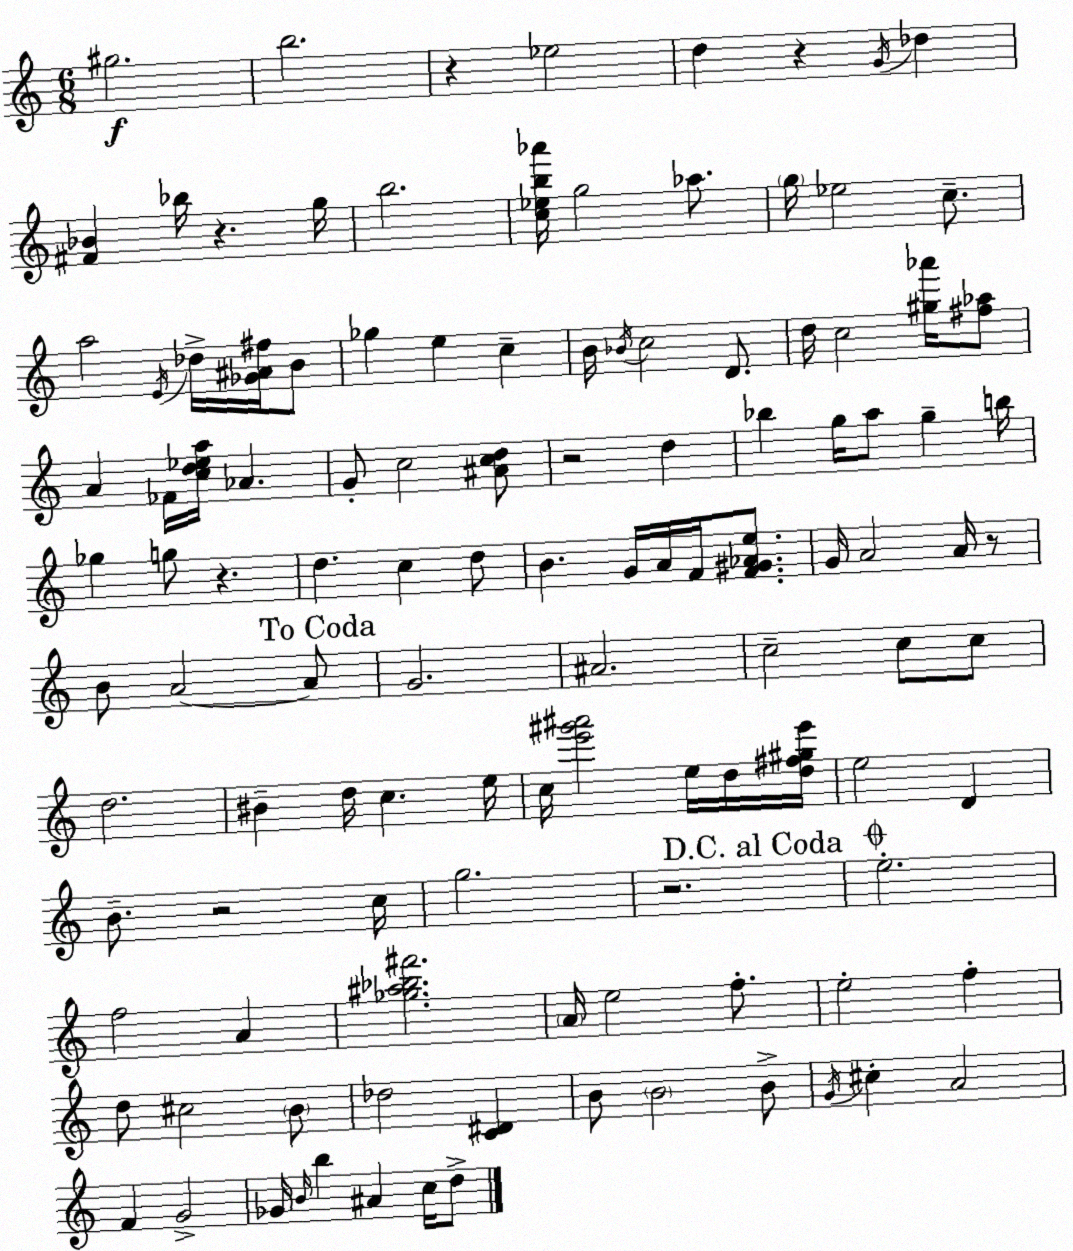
X:1
T:
M:6/8
L:1/8
K:Am
!f!^g6 | b6 | z2 _e4 | d2 z2 {/G/2} _d2 |
[^F_B]2 _b/2 z3 g/2 | b6 | [c_eb_a']/2 g4 _a3/2 | g/2 _e4 !tenuto!c3/2 |
a4 {/E/2} !accent!_d/2 [_G^A^f]/2 B | _g2 e2 !tenuto!c2 | B/2 {/_B/2} c4 D3/2 | d/2 c4 [^g_a']/2 [^f_a] |
A2 _F/2 [cd_ea]/2 _A3 | .G c4 [^Acd] | z4 d2 | _b2 g/2 a !tenuto!g2 =b/2 |
_g2 =g z3 | d3 c2 d | B3 G/2 A/2 F/2 [F^G_Ae]3/2 | G/2 A4 A/2 z |
B A4- A "^To Coda"| G6 | ^A6 | !tenuto!c4 c c |
d6 | !tenuto!^B2 d/2 c3 e/2 | c/2 [e'^g'^a']4 e/2 d/2 [d^f^ge']/2 | e4 D2 |
!tenuto!B3/2 z4 c/2 | g6 | z6 "^D.C. al Coda"| !coda!.e6 |
f4 A2 | [_g^a_b^f']6 | A/2 e4 .f3/2 | .e4 .f2 |
d ^c4 B | _d4 [C^D]2 | B B4 !accent!B | {/G/2} .^c2 A4 |
F2 !accent!G4 | _G/2 {B/2} b2 ^A2 c/2 !accent!d |]